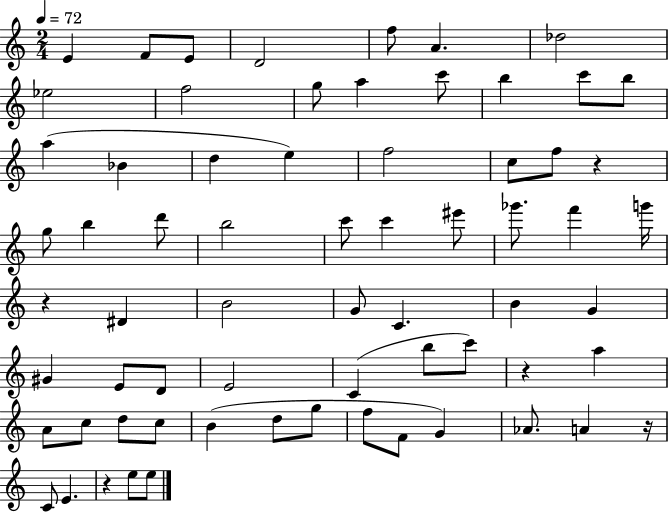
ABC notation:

X:1
T:
M:2/4
L:1/8
Q:1/4=72
K:C
E2 F E | D4 | f A3 | _d4 |
_e4 | f4 | g a2 c' | b2 c' b |
(a2 _B2 | d2 e2) | f4 | c f z2 |
g b2 d' | b4 | c' c'2 ^e' | _g'3/2 f'2 =g'/2 |
z2 ^D2 | B4 | G C3 | B2 G2 |
^G2 E D | E4 | (C2 b c') | z2 a2 |
A c d c | (B2 d g | f F G2) | _A3/2 =A2 z/2 |
C E3 | z2 e e |]